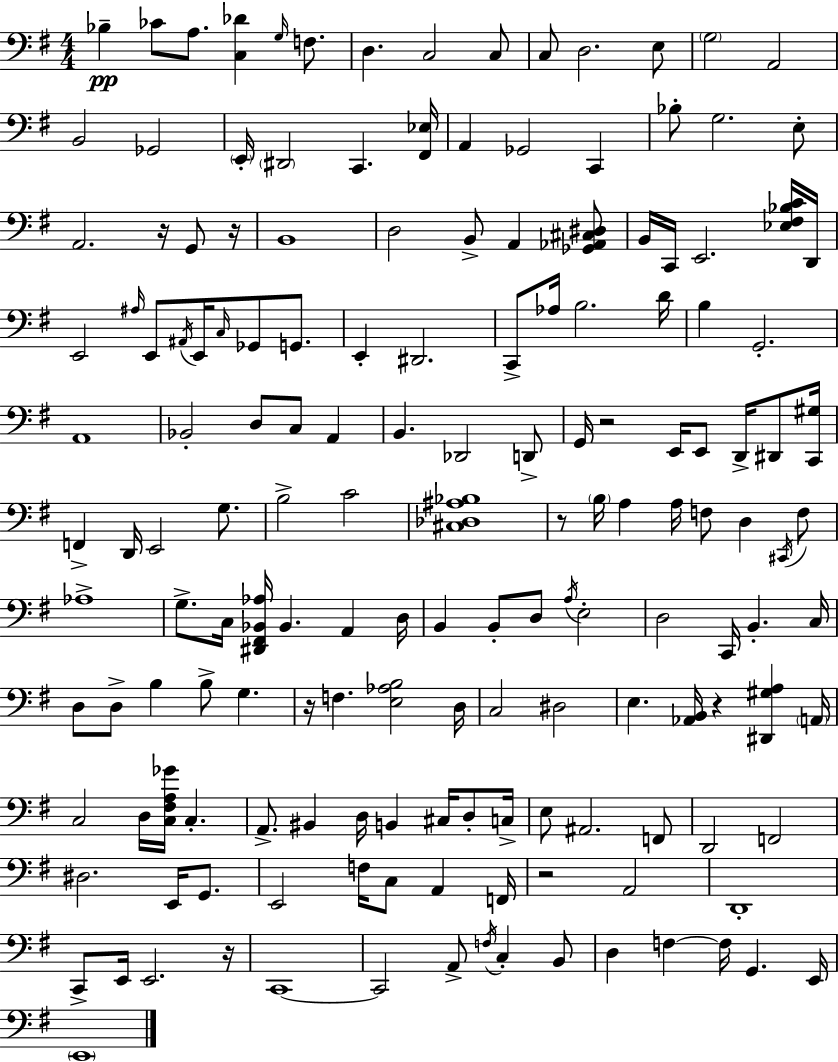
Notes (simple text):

Bb3/q Cb4/e A3/e. [C3,Db4]/q {G3/s} F3/e. D3/q. C3/h C3/e C3/e D3/h. E3/e G3/h A2/h B2/h Gb2/h E2/s D#2/h C2/q. [F#2,Eb3]/s A2/q Gb2/h C2/q Bb3/e G3/h. E3/e A2/h. R/s G2/e R/s B2/w D3/h B2/e A2/q [Gb2,Ab2,C#3,D#3]/e B2/s C2/s E2/h. [Eb3,F#3,Bb3,C4]/s D2/s E2/h {A#3/s} E2/e {A#2/s} E2/s {C3/s} Gb2/e G2/e. E2/q D#2/h. C2/e Ab3/s B3/h. D4/s B3/q G2/h. A2/w Bb2/h D3/e C3/e A2/q B2/q. Db2/h D2/e G2/s R/h E2/s E2/e D2/s D#2/e [C2,G#3]/s F2/q D2/s E2/h G3/e. B3/h C4/h [C#3,Db3,A#3,Bb3]/w R/e B3/s A3/q A3/s F3/e D3/q {C#2/s} F3/e Ab3/w G3/e. C3/s [D#2,F#2,Bb2,Ab3]/s Bb2/q. A2/q D3/s B2/q B2/e D3/e {A3/s} E3/h D3/h C2/s B2/q. C3/s D3/e D3/e B3/q B3/e G3/q. R/s F3/q. [E3,Ab3,B3]/h D3/s C3/h D#3/h E3/q. [Ab2,B2]/s R/q [D#2,G#3,A3]/q A2/s C3/h D3/s [C3,F#3,A3,Gb4]/s C3/q. A2/e. B#2/q D3/s B2/q C#3/s D3/e C3/s E3/e A#2/h. F2/e D2/h F2/h D#3/h. E2/s G2/e. E2/h F3/s C3/e A2/q F2/s R/h A2/h D2/w C2/e E2/s E2/h. R/s C2/w C2/h A2/e {F3/s} C3/q B2/e D3/q F3/q F3/s G2/q. E2/s E2/w